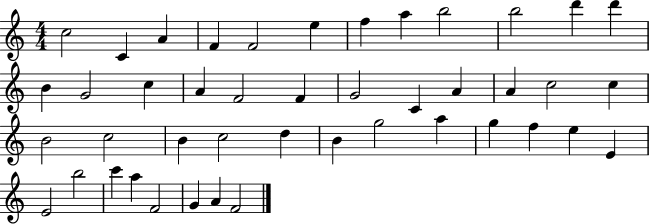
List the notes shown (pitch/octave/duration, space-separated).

C5/h C4/q A4/q F4/q F4/h E5/q F5/q A5/q B5/h B5/h D6/q D6/q B4/q G4/h C5/q A4/q F4/h F4/q G4/h C4/q A4/q A4/q C5/h C5/q B4/h C5/h B4/q C5/h D5/q B4/q G5/h A5/q G5/q F5/q E5/q E4/q E4/h B5/h C6/q A5/q F4/h G4/q A4/q F4/h